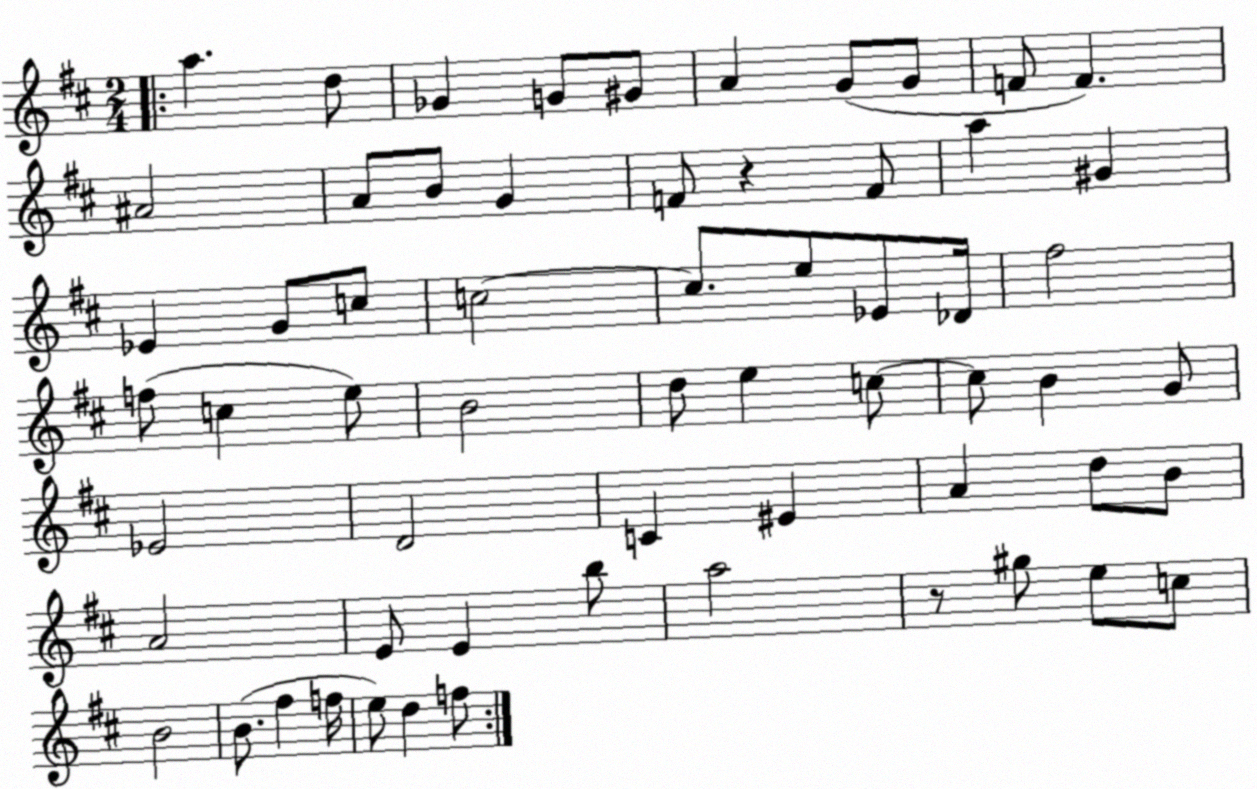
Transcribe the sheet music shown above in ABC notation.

X:1
T:
M:2/4
L:1/8
K:D
|: a3 d | _G2 =G ^G | A2 (G G | =F =F3) |
^A4 | A B G2 | =F z2 =F | a2 ^G2 |
_E2 G =c | =c4- | =c3/2 e _E _D/2 | f4 |
(=f =c2 e) | B4 | d e2 =c- | =c B2 G |
_E4 | D4 | =C2 ^E2 | A2 d B |
A4 | E E2 b | a4 | z ^g e =c |
B4 | (B3/2 f2 =f/2 | e) d2 =f :|